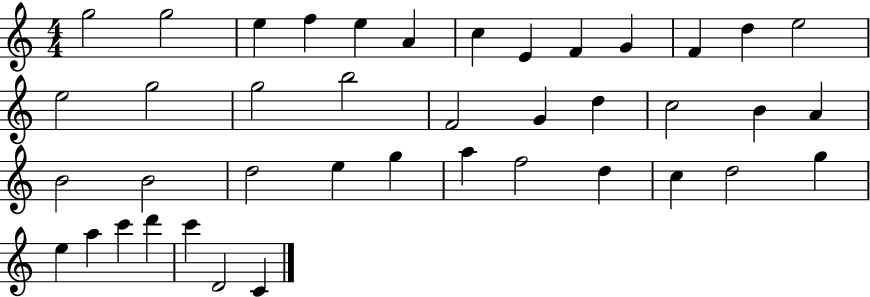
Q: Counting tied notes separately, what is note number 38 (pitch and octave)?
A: D6